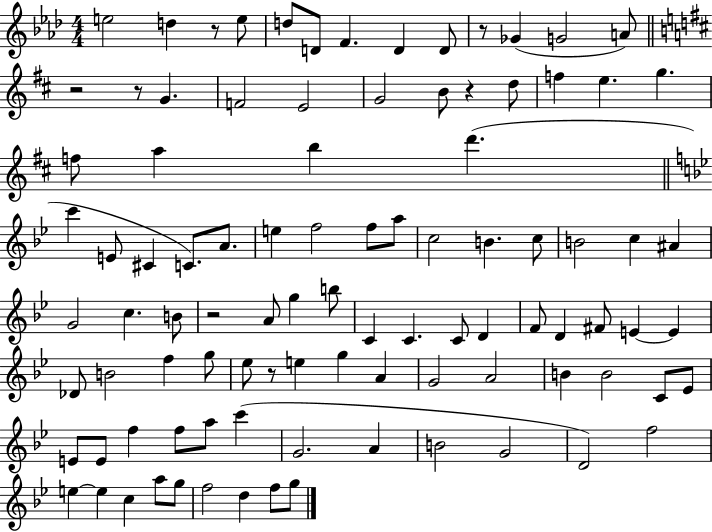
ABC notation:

X:1
T:
M:4/4
L:1/8
K:Ab
=e4 =d2 z =e | =d =D F3 =D2 =D | z (_G2 =G4 =A) ||
K:D
z4 z G3 | =F4 E4 | G4 B z2 d | =f2 e3 g3 |
=f a2 b2 (d'3 ||
K:Bb
c'2 =E ^C2 =C3/2) A3/2 | =e2 f4 f a | c4 =B3 c | =B4 c2 ^A2 |
G4 c3 =B | z4 A g2 =b | C2 C3 C D2 | F D2 ^F =E2- =E2 |
_D =B4 f2 g | e z =e2 g2 A2 | G4 A4 | =B2 =B4 C E |
=E =E f2 f a (c'2 | G6 A2 | =B4 G4 | D4) f4 |
=e2- =e2 c2 a g | f4 d2 f g |]